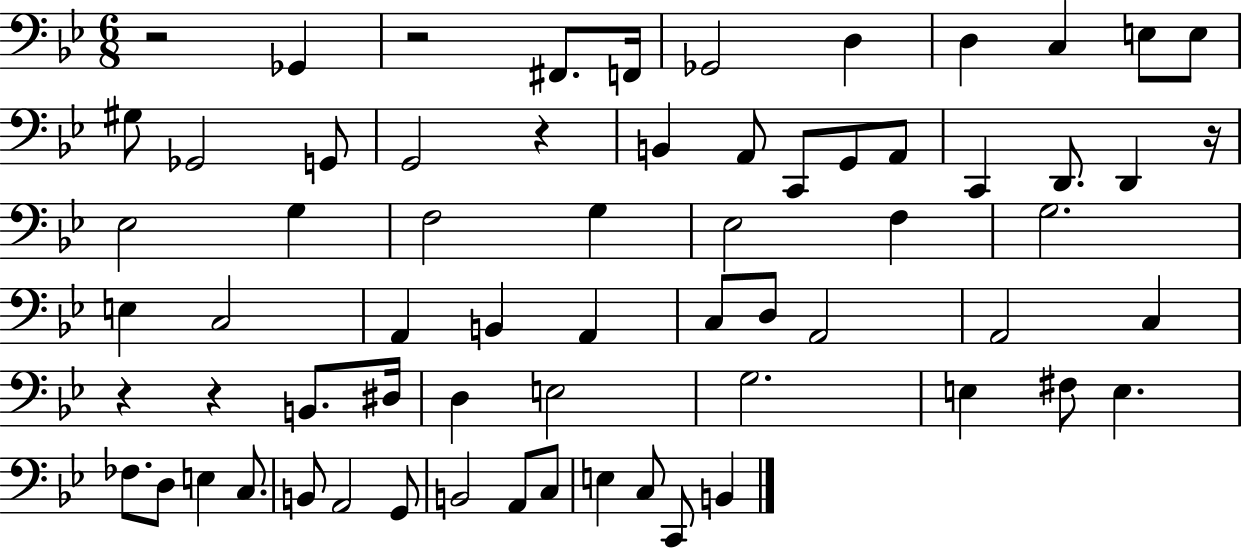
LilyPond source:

{
  \clef bass
  \numericTimeSignature
  \time 6/8
  \key bes \major
  r2 ges,4 | r2 fis,8. f,16 | ges,2 d4 | d4 c4 e8 e8 | \break gis8 ges,2 g,8 | g,2 r4 | b,4 a,8 c,8 g,8 a,8 | c,4 d,8. d,4 r16 | \break ees2 g4 | f2 g4 | ees2 f4 | g2. | \break e4 c2 | a,4 b,4 a,4 | c8 d8 a,2 | a,2 c4 | \break r4 r4 b,8. dis16 | d4 e2 | g2. | e4 fis8 e4. | \break fes8. d8 e4 c8. | b,8 a,2 g,8 | b,2 a,8 c8 | e4 c8 c,8 b,4 | \break \bar "|."
}